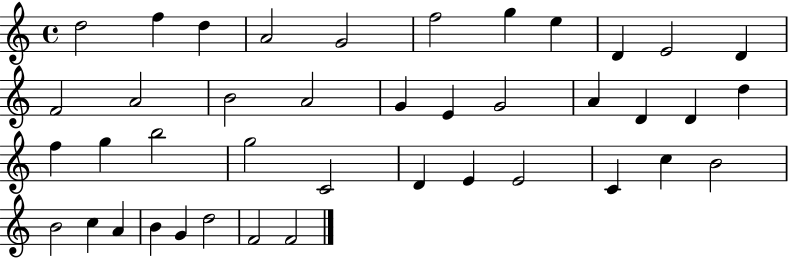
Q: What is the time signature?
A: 4/4